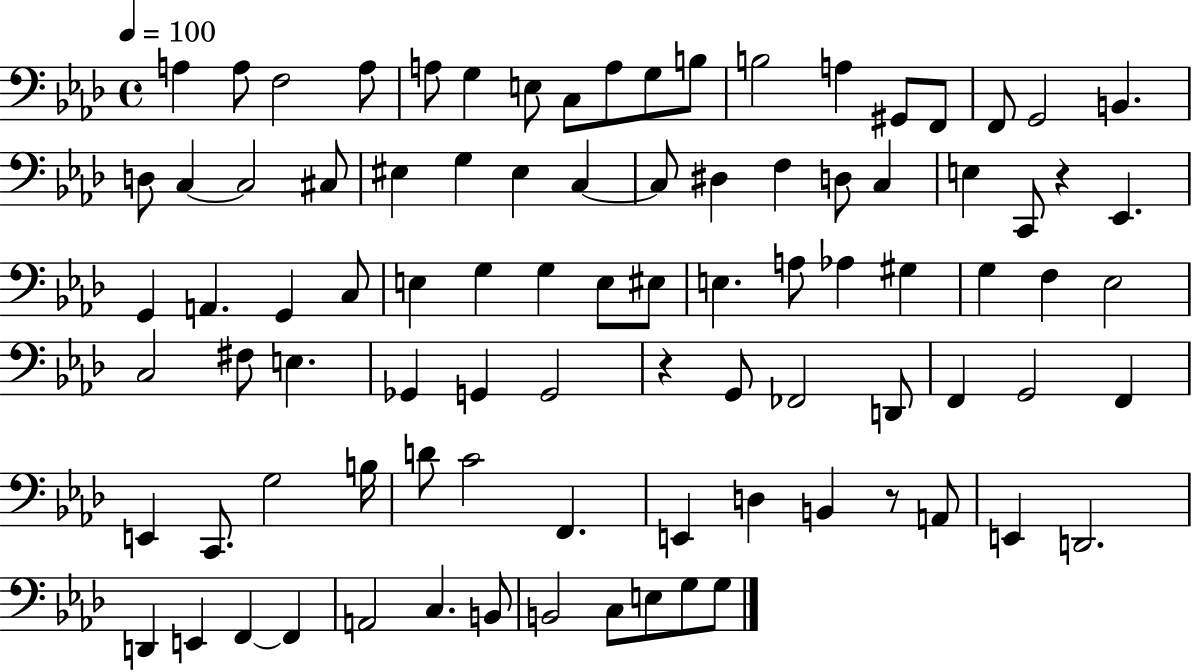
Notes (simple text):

A3/q A3/e F3/h A3/e A3/e G3/q E3/e C3/e A3/e G3/e B3/e B3/h A3/q G#2/e F2/e F2/e G2/h B2/q. D3/e C3/q C3/h C#3/e E#3/q G3/q E#3/q C3/q C3/e D#3/q F3/q D3/e C3/q E3/q C2/e R/q Eb2/q. G2/q A2/q. G2/q C3/e E3/q G3/q G3/q E3/e E#3/e E3/q. A3/e Ab3/q G#3/q G3/q F3/q Eb3/h C3/h F#3/e E3/q. Gb2/q G2/q G2/h R/q G2/e Fb2/h D2/e F2/q G2/h F2/q E2/q C2/e. G3/h B3/s D4/e C4/h F2/q. E2/q D3/q B2/q R/e A2/e E2/q D2/h. D2/q E2/q F2/q F2/q A2/h C3/q. B2/e B2/h C3/e E3/e G3/e G3/e